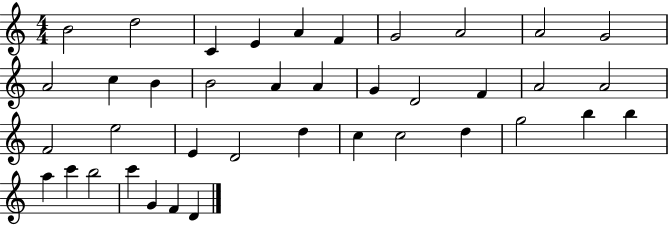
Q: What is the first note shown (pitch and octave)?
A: B4